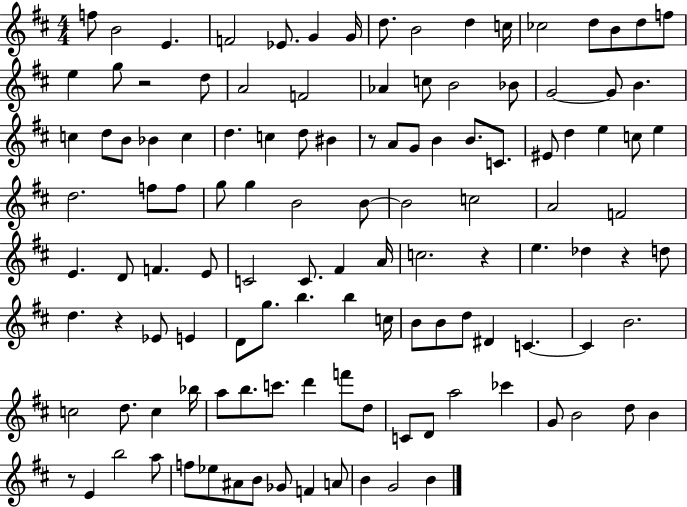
X:1
T:
M:4/4
L:1/8
K:D
=f B4 E3 | =F4 _E3/2 G2 G/2 | d3/2 B4 d2 =c/2 | _c4 d B d =f |
e2 g z4 d | A4 =F4 | _A2 =c B4 _B | G4- G B3 |
=c2 d B _B2 =c2 | d3 =c2 d ^B2 | z A G B2 B3/2 =C3/2 | ^E d2 =e2 =c =e2 |
d6 =f =f | g g2 B4 B- | B4 =c4 | A4 =F4 |
E3 D =F3 E | =C4 =C3/2 F2 A/2 | =c6 z2 | e3 _d2 z2 =d |
d3 z2 _E =E2 | D g3/2 b3 b2 =c/2 | B B d ^D2 =C3- | =C2 B6 |
=c4 d3/2 =c2 _b/2 | a b3/2 =c'3/2 d'2 =f' d | =C D a4 _c'2 | G B4 d B2 |
z E2 b4 a | =f _e ^A B _G =F2 =A | B2 G4 B2 |]